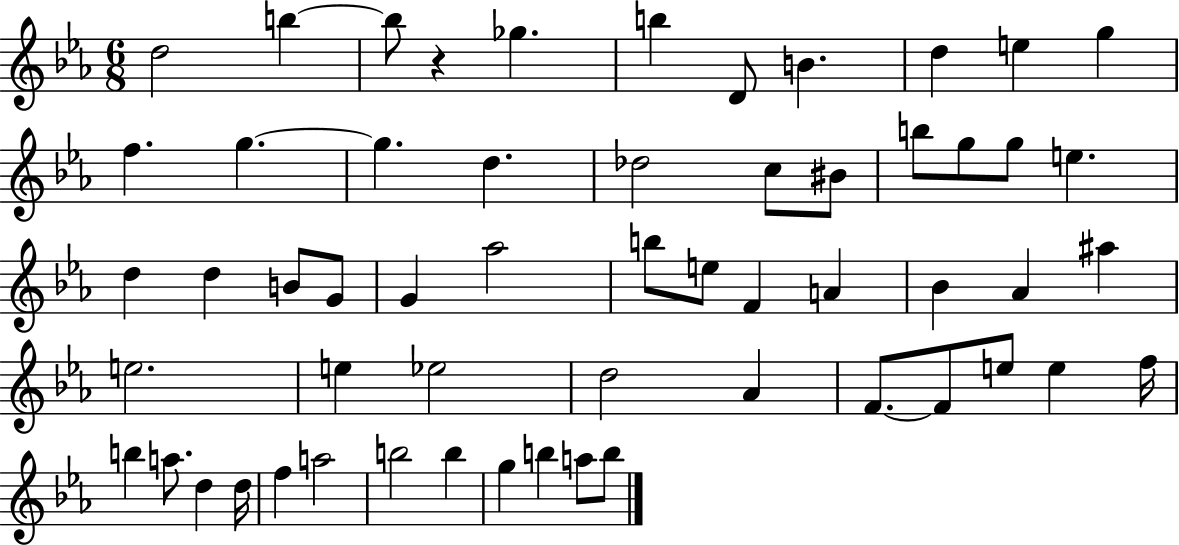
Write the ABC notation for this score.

X:1
T:
M:6/8
L:1/8
K:Eb
d4 =b2- | =b z2 _g3 | =b2 D =B3 | d2 =e2 g2 |
f3 g3- | g3 d3 | _d4 c ^B | =b g g =e3 |
d2 d2 =B G | G2 a4 | =b =e F2 =A2 | B2 A2 ^a2 |
=e6 | =e2 _e4 | d4 A2 | F3/2- F =e =e2 f/2 |
=b2 =a3/2 d2 d/2 | f2 =a4 | =b4 =b2 | g2 =b2 =a =b |]